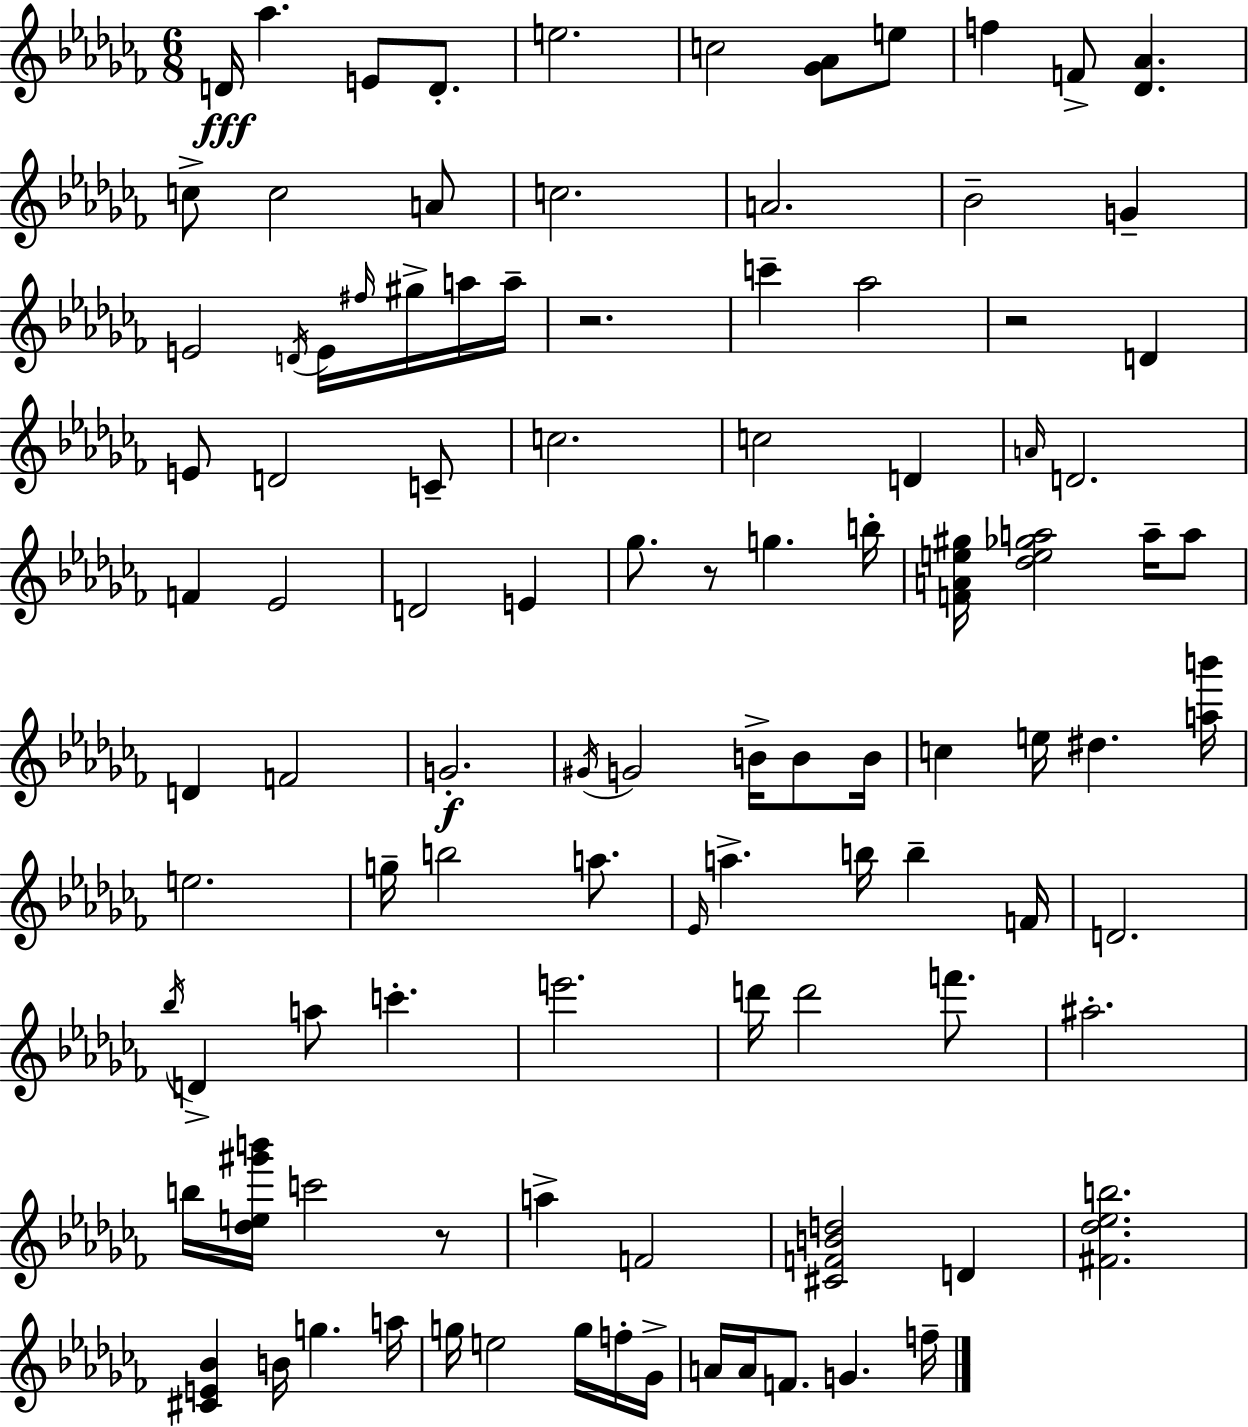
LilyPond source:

{
  \clef treble
  \numericTimeSignature
  \time 6/8
  \key aes \minor
  d'16\fff aes''4. e'8 d'8.-. | e''2. | c''2 <ges' aes'>8 e''8 | f''4 f'8-> <des' aes'>4. | \break c''8-> c''2 a'8 | c''2. | a'2. | bes'2-- g'4-- | \break e'2 \acciaccatura { d'16 } e'16 \grace { fis''16 } gis''16-> a''16 a''16-- | r2. | c'''4-- aes''2 | r2 d'4 | \break e'8 d'2 c'8-- | c''2. | c''2 d'4 | \grace { a'16 } d'2. | \break f'4 ees'2 | d'2 e'4 | ges''8. r8 g''4. b''16-. | <f' a' e'' gis''>16 <des'' e'' ges'' a''>2 a''16-- a''8 | \break d'4 f'2 | g'2.-.\f | \acciaccatura { gis'16 } g'2 b'16-> b'8 b'16 | c''4 e''16 dis''4. <a'' b'''>16 | \break e''2. | g''16-- b''2 a''8. | \grace { ees'16 } a''4.-> b''16 b''4-- f'16 | d'2. | \break \acciaccatura { bes''16 } d'4-> a''8 c'''4.-. | e'''2. | d'''16 d'''2 f'''8. | ais''2.-. | \break b''16 <des'' e'' gis''' b'''>16 c'''2 r8 | a''4-> f'2 | <cis' f' b' d''>2 d'4 | <fis' des'' ees'' b''>2. | \break <cis' e' bes'>4 b'16 g''4. a''16 | g''16 e''2 g''16 f''16-. ges'16-> | a'16 a'16 f'8. g'4. f''16-- | \bar "|."
}